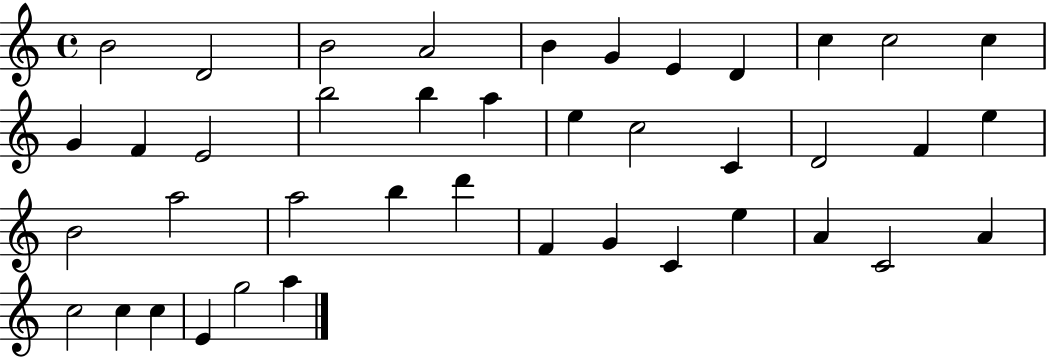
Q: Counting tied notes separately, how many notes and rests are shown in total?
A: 41